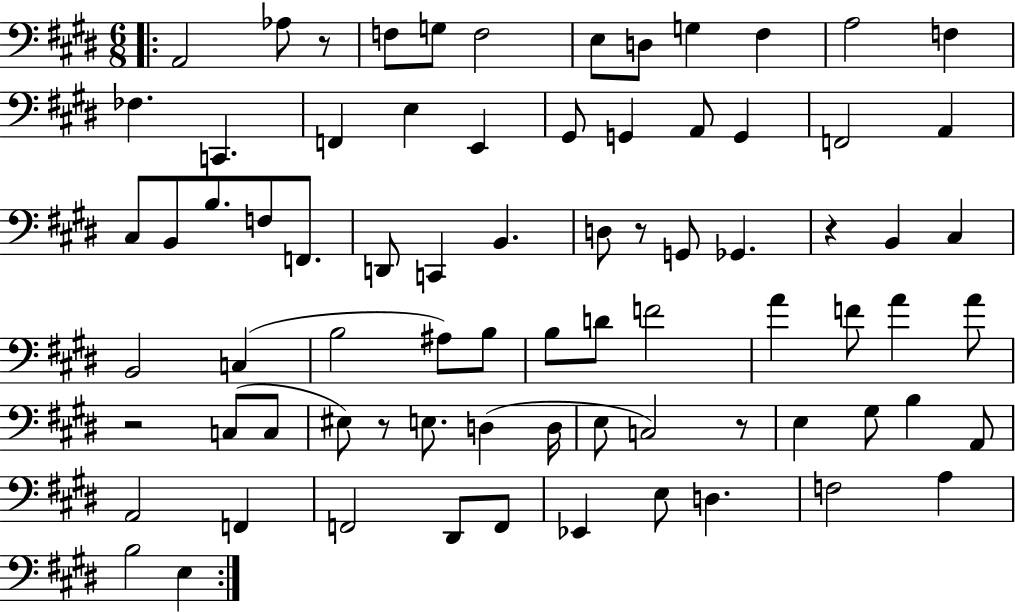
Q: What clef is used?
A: bass